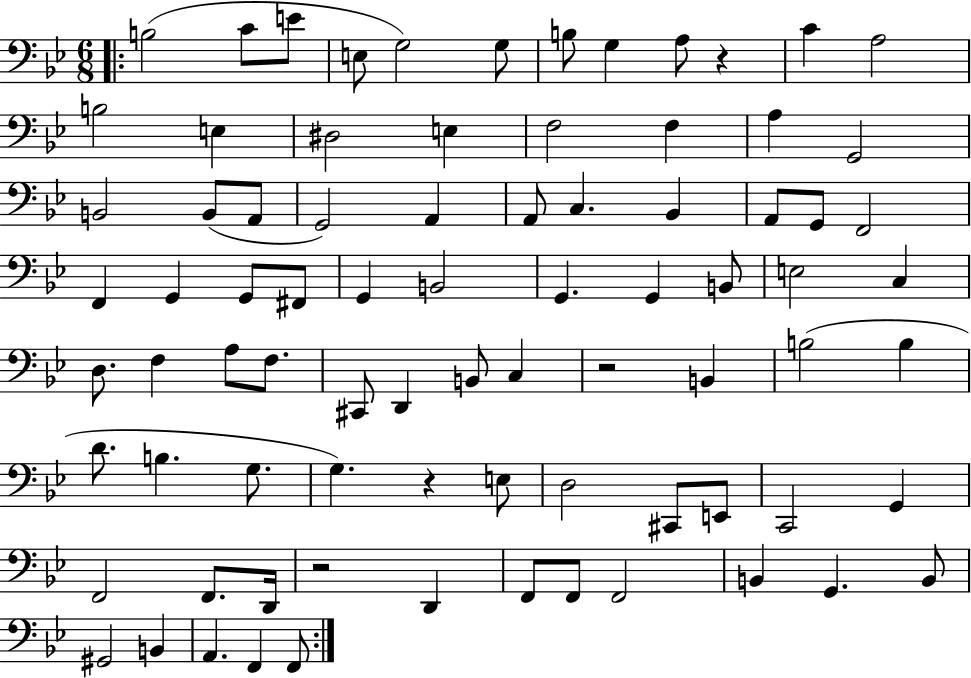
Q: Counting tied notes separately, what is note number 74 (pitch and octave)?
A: B2